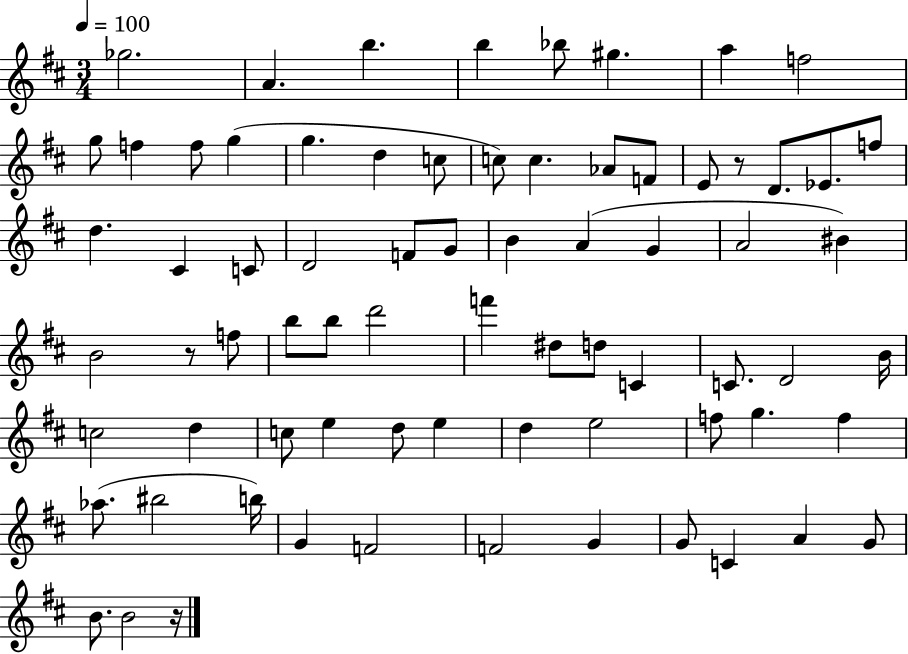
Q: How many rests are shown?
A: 3